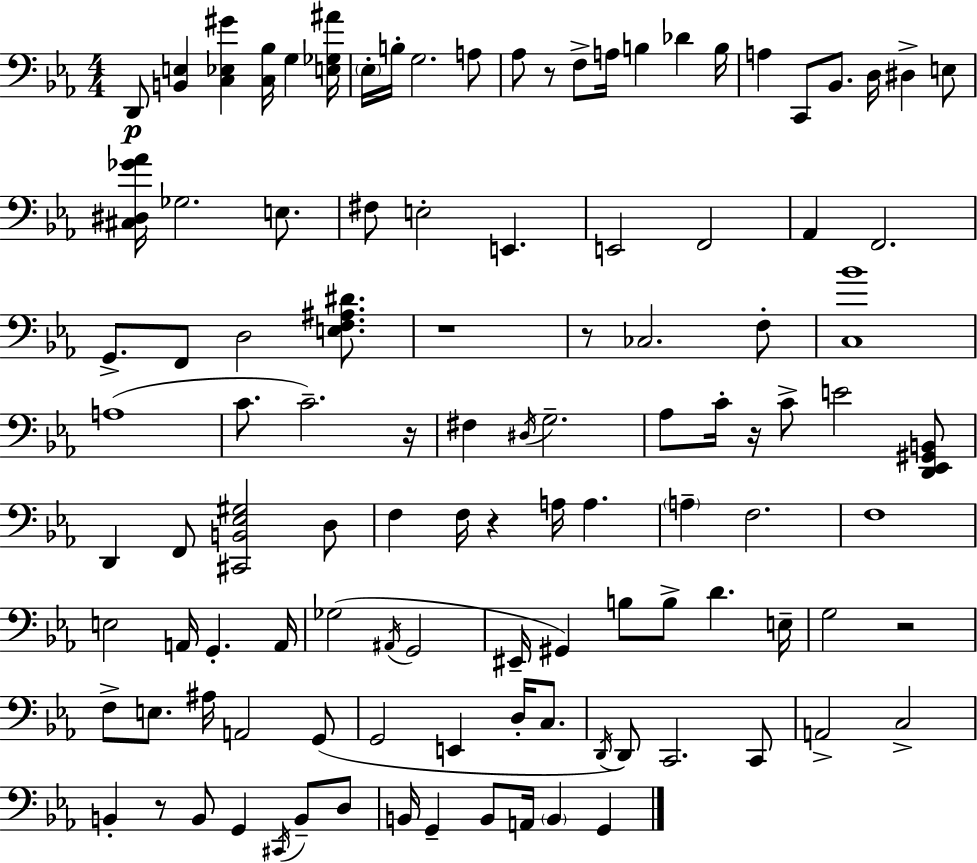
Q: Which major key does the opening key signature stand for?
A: Eb major